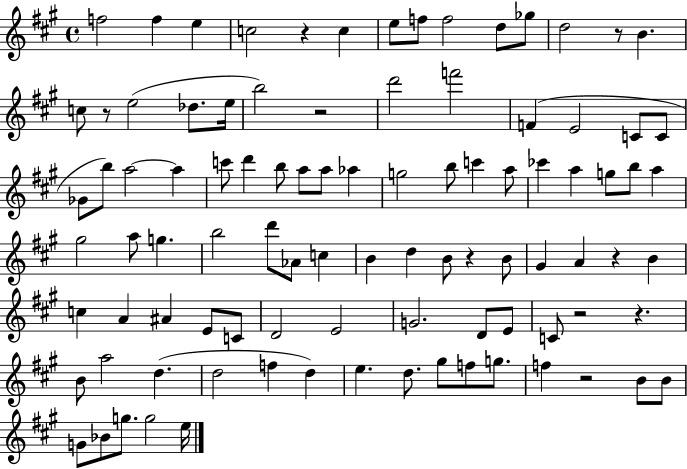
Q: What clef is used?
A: treble